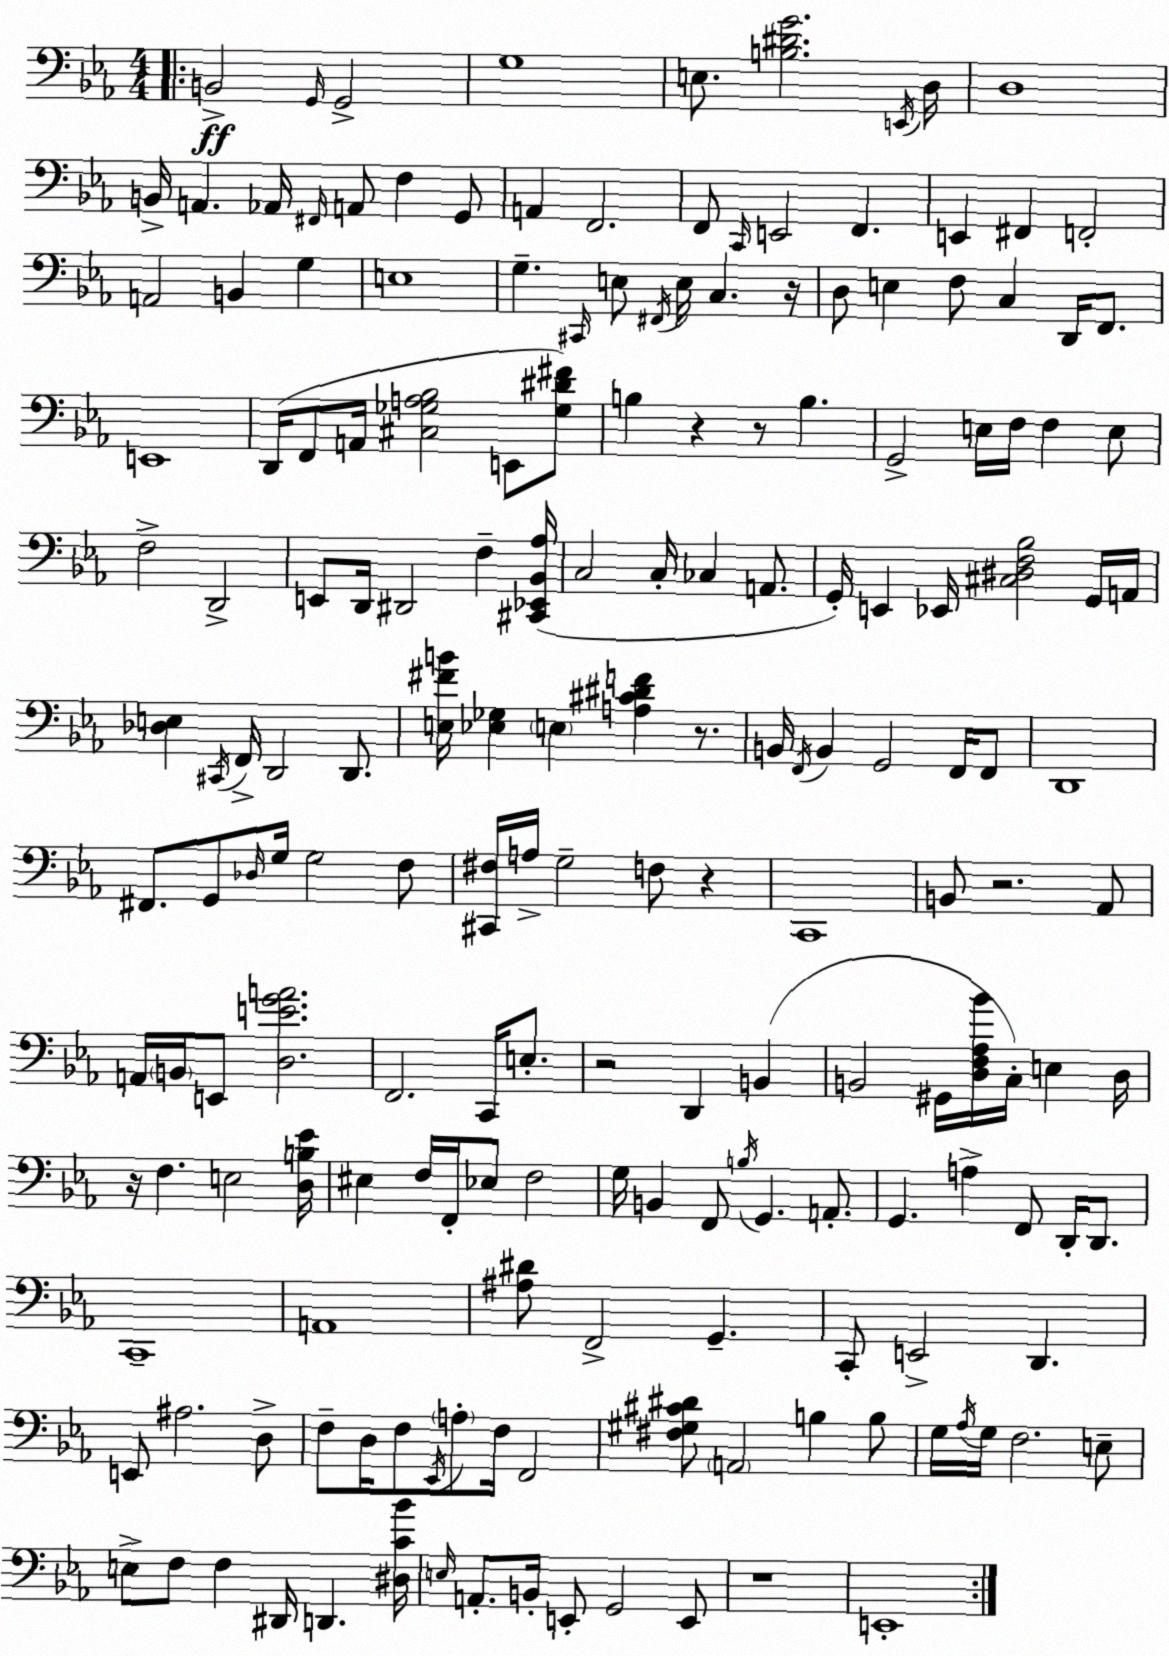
X:1
T:
M:4/4
L:1/8
K:Cm clef=bass
|: !ff!!accent!=B,,4 {G,,/2} !accent!G,,4 | G,8 | =E,3/2 [=B,^DG]6 {/=E,,/2} =D,/2 | D,8 |
!accent!=B,,/2 =A,,3 _A,,/2 {^F,,/2} =A,, =F,2 G,, | =A,,2 F,,6 | F,, {C,,/2} =E,,4 F,,3 | =E,,2 ^F,,2 .=F,,4 |
=A,,4 =B,,2 G,2 | =E,8 | !tenuto!G,3 {^C,,/2} =E, {/^F,,/2} =E,/2 =C,3 z/2 | D, =E,2 F, C,2 D,,/2 F,,3/2 |
=E,,8 | (D,,/2 F,, =A,,/2 [^C,_G,=A,B,]4 =E,, [_G,^D^F]) | =B,2 z2 z =B,3 | !accent!G,,4 =E,/2 F,/2 F,2 =E, |
!accent!F,4 !accent!D,,4 | =E,, D,,/2 ^D,,4 !tenuto!F,2 ([^C,,_E,,B,,A,]/2 | C,4 .C,/2 _C,2 =A,,3/2 | .G,,/2) =E,,2 _E,,/2 [^C,^D,F,B,]4 G,,/2 =A,,/2 |
[_D,=E,]2 {/^C,,/2} !accent!F,,/2 =D,,4 =D,,3/2 | [=E,^F=B]/2 [_E,_G,]2 =E,2 [=A,^C^D=F]2 z3/2 | =B,,/2 {/F,,/2} =B,,2 G,,4 F,,/2 F,, | D,,8 |
^F,,3/2 G,, {_D,/2} G,/2 G,4 =F, | [^C,,^F,]/2 !accent!=A,/2 !tenuto!G,4 =F, z2 | C,,8 | =B,, z6 A,, |
=A,,/2 =B,,/2 =E,, [D,=EG=A]6 | F,,6 C,,/2 .=E,3/2 | z4 D,,2 (=B,,2 | =B,,4 ^G,,/2 [D,F,A,_B]/2 .C,/2) =E,2 D,/2 |
z/2 F,3 =E,4 [D,=B,_E]/2 | ^E,2 F,/2 .F,,/2 _E, F,4 | G,/2 =B,,2 F,, {/=B,/2} G,,3 .=A,,3/2 | G,,3 !accent!=A,2 F,, .D,,/2 D,,3/2 |
!tenuto!C,,8 | =A,,8 | [^A,^D] !accent!F,,4 !tenuto!G,,3 | .C,, !accent!=E,,4 D,,3 |
=E,, ^A,6 !accent!D, | !tenuto!F, D,/2 F, {/E,,/2} .=A, F,/2 F,,4 | [^F,^G,^C^D] =A,,4 =B,2 =B, | G,/2 {/A,/2} G,/2 F,6 !tenuto!=E, |
!accent!=E, F, F,2 ^D,,/2 =D,,3 [^D,CB]/2 | {=E,/2} .=A,,3/2 .=B,,/2 .=E,, G,,4 =E,, | z8 | .=E,,8 :|